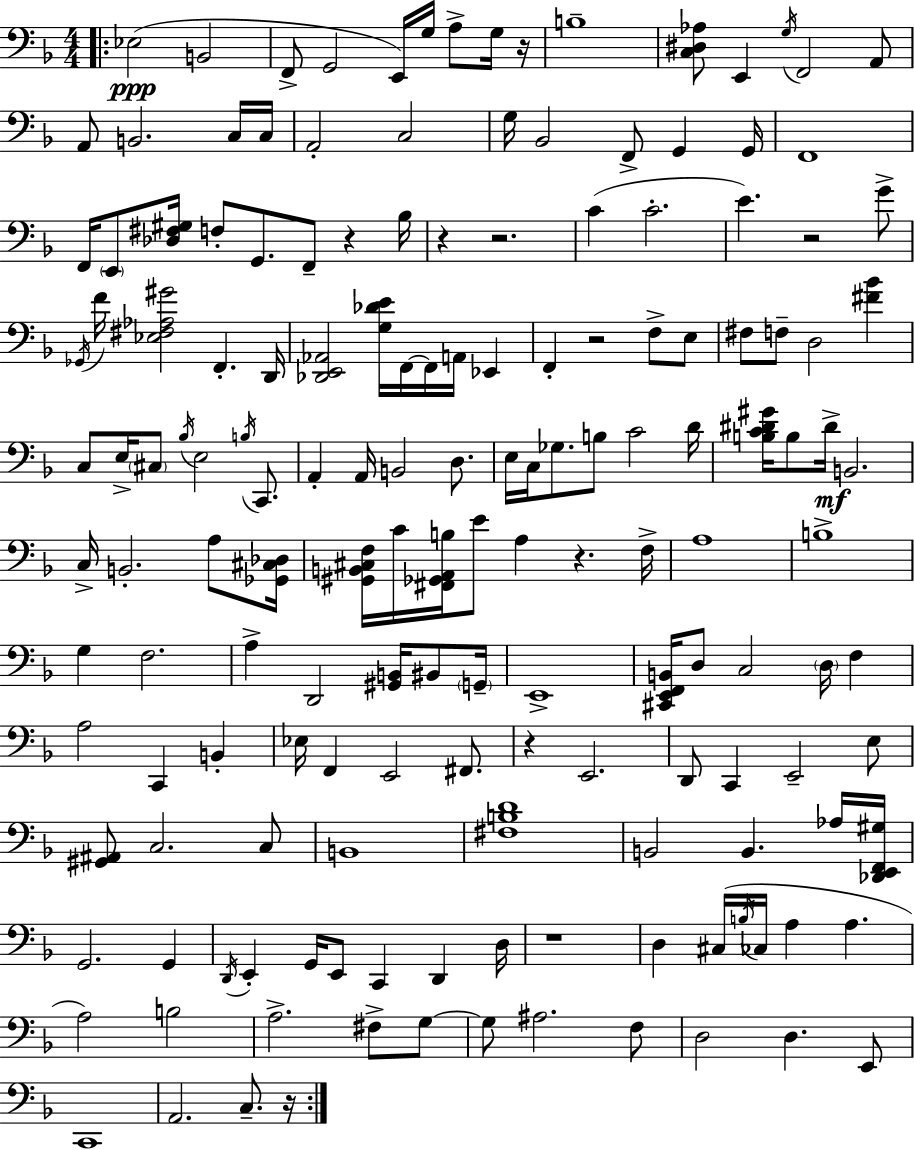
X:1
T:
M:4/4
L:1/8
K:Dm clef=bass
|: (!ppp!_E,4 =B,,4 | !accent!F,, G,,4 E,,/2) G,/2 !accent!A, G,/2 z/2 | !tenuto!=B,8 | [C,^D,_A,] E,,2 {/G,/2} F,,4 =A,, |
A,, =B,,6 C,/2 C,/2 | .A,,4 C,4 | G,/2 B,,4 !accent!F,, G,,2 G,,/2 | F,,8 |
F,,/2 E,, [_D,^F,^G,]/2 .=F, =G,,3/2 !tenuto!=F,, z2 B,/2 | z2 z6 | (C2 .C6 | E3) z4 !accent!G |
{/_G,,/2} F/2 [_E,^F,_A,^G]4 .=F,,3 D,,/2 | [_D,,E,,_A,,]4 [G,_DE]/2 F,,/2- F,,/2 =A,,/2 _E,,2 | .F,,2 z4 !accent!F, E, | ^F, !tenuto!=F, D,4 [^FB]2 |
C, !accent!E,/2 ^C, {/B,/2} E,4 {/=B,/2} =C,,3/2 | .A,,2 A,,/2 =B,,4 D,3/2 | E,/2 C,/2 _G,3/2 =B, C4 D/2 | [=B,C^D^G]/2 =B, !mf!!accent!^D/2 =B,,6 |
!accent!C,/2 .=B,,6 A, [_G,,^C,_D,]/2 | [^G,,=B,,^C,F,]/2 =C/2 [^F,,_G,,A,,=B,]/2 E A,2 z3 !accent!=F,/2 | A,8 | !accent!=B,8 |
G,2 F,6 | !accent!A,2 D,,4 [^G,,=B,,]/2 ^B,, !tenuto!=G,,/2 | !accent!E,,8 | [^C,,E,,F,,=B,,]/2 D, =C,4 D,/2 F,2 |
A,4 C,,2 .=B,,2 | _E,/2 F,,2 =E,,4 ^F,,3/2 | z2 E,,6 | D,, C,,2 !tenuto!E,,4 E, |
[^G,,^A,,] C,6 C, | =B,,8 | [^F,=B,D]8 | =B,,4 =B,,3 _A,/2 [_D,,E,,F,,^G,]/2 |
G,,6 G,,2 | {/D,,/2} .E,,2 G,,/2 E,, C,,2 D,,2 D,/2 | z8 | D,2 (^C,/2 {/=B,/2} _C,/2 A,2 A,3 |
A,4) =B,4 | !accent!A,6 !accent!^F, G,- | G, ^A,6 F, | D,4 D,3 E,, |
C,,8 | A,,6 !tenuto!C,3/2 z/2 :|